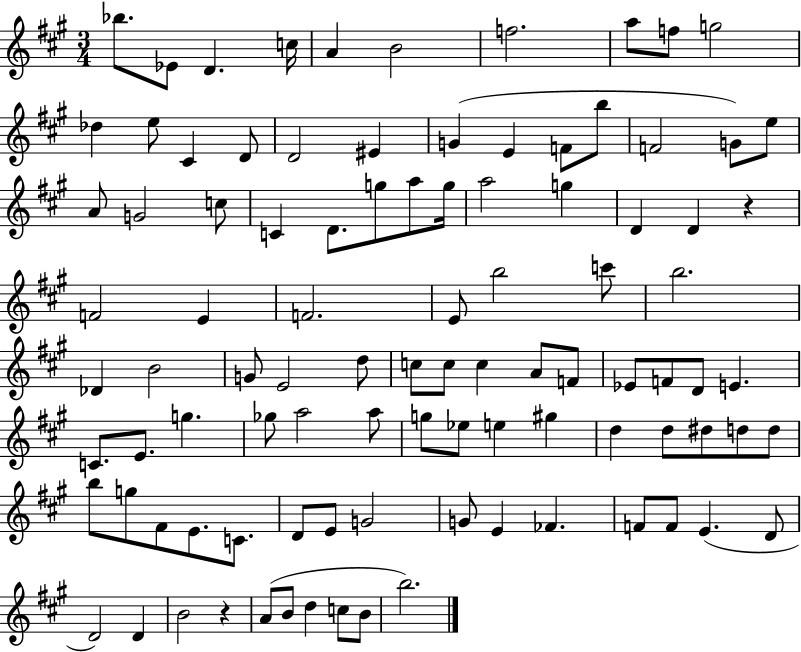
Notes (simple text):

Bb5/e. Eb4/e D4/q. C5/s A4/q B4/h F5/h. A5/e F5/e G5/h Db5/q E5/e C#4/q D4/e D4/h E#4/q G4/q E4/q F4/e B5/e F4/h G4/e E5/e A4/e G4/h C5/e C4/q D4/e. G5/e A5/e G5/s A5/h G5/q D4/q D4/q R/q F4/h E4/q F4/h. E4/e B5/h C6/e B5/h. Db4/q B4/h G4/e E4/h D5/e C5/e C5/e C5/q A4/e F4/e Eb4/e F4/e D4/e E4/q. C4/e. E4/e. G5/q. Gb5/e A5/h A5/e G5/e Eb5/e E5/q G#5/q D5/q D5/e D#5/e D5/e D5/e B5/e G5/e F#4/e E4/e. C4/e. D4/e E4/e G4/h G4/e E4/q Fb4/q. F4/e F4/e E4/q. D4/e D4/h D4/q B4/h R/q A4/e B4/e D5/q C5/e B4/e B5/h.